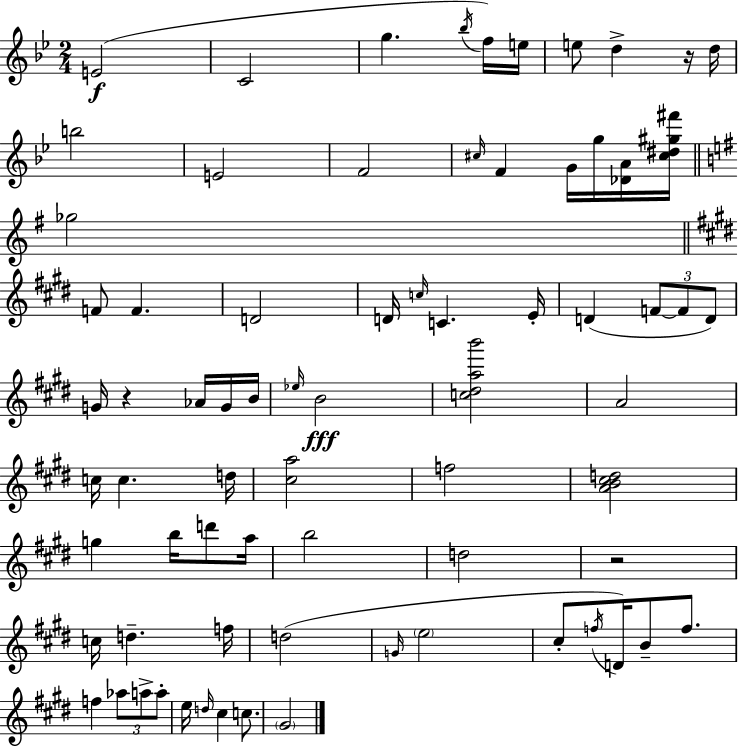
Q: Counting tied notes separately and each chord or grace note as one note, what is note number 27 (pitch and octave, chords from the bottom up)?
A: D4